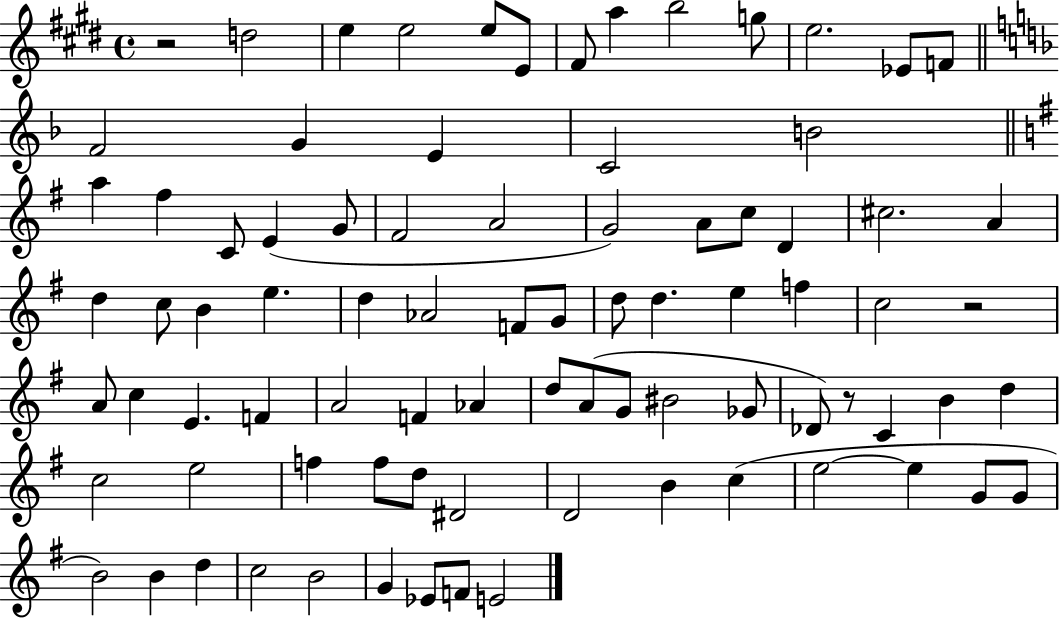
{
  \clef treble
  \time 4/4
  \defaultTimeSignature
  \key e \major
  r2 d''2 | e''4 e''2 e''8 e'8 | fis'8 a''4 b''2 g''8 | e''2. ees'8 f'8 | \break \bar "||" \break \key f \major f'2 g'4 e'4 | c'2 b'2 | \bar "||" \break \key e \minor a''4 fis''4 c'8 e'4( g'8 | fis'2 a'2 | g'2) a'8 c''8 d'4 | cis''2. a'4 | \break d''4 c''8 b'4 e''4. | d''4 aes'2 f'8 g'8 | d''8 d''4. e''4 f''4 | c''2 r2 | \break a'8 c''4 e'4. f'4 | a'2 f'4 aes'4 | d''8 a'8( g'8 bis'2 ges'8 | des'8) r8 c'4 b'4 d''4 | \break c''2 e''2 | f''4 f''8 d''8 dis'2 | d'2 b'4 c''4( | e''2~ e''4 g'8 g'8 | \break b'2) b'4 d''4 | c''2 b'2 | g'4 ees'8 f'8 e'2 | \bar "|."
}